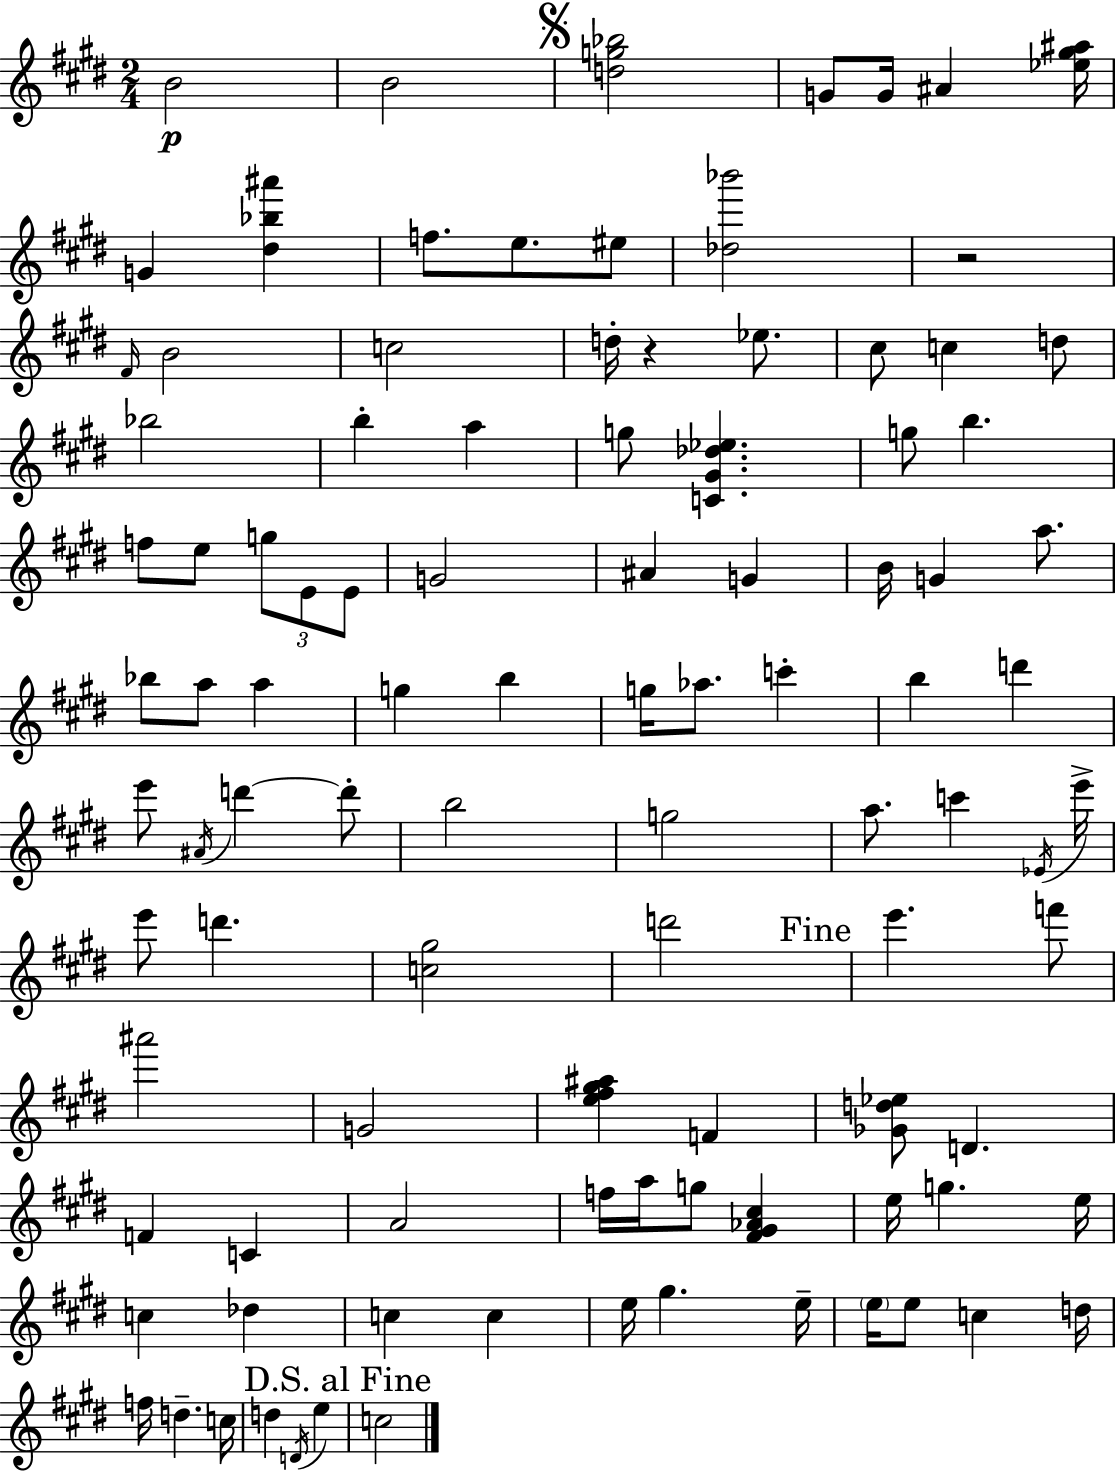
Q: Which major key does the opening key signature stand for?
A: E major